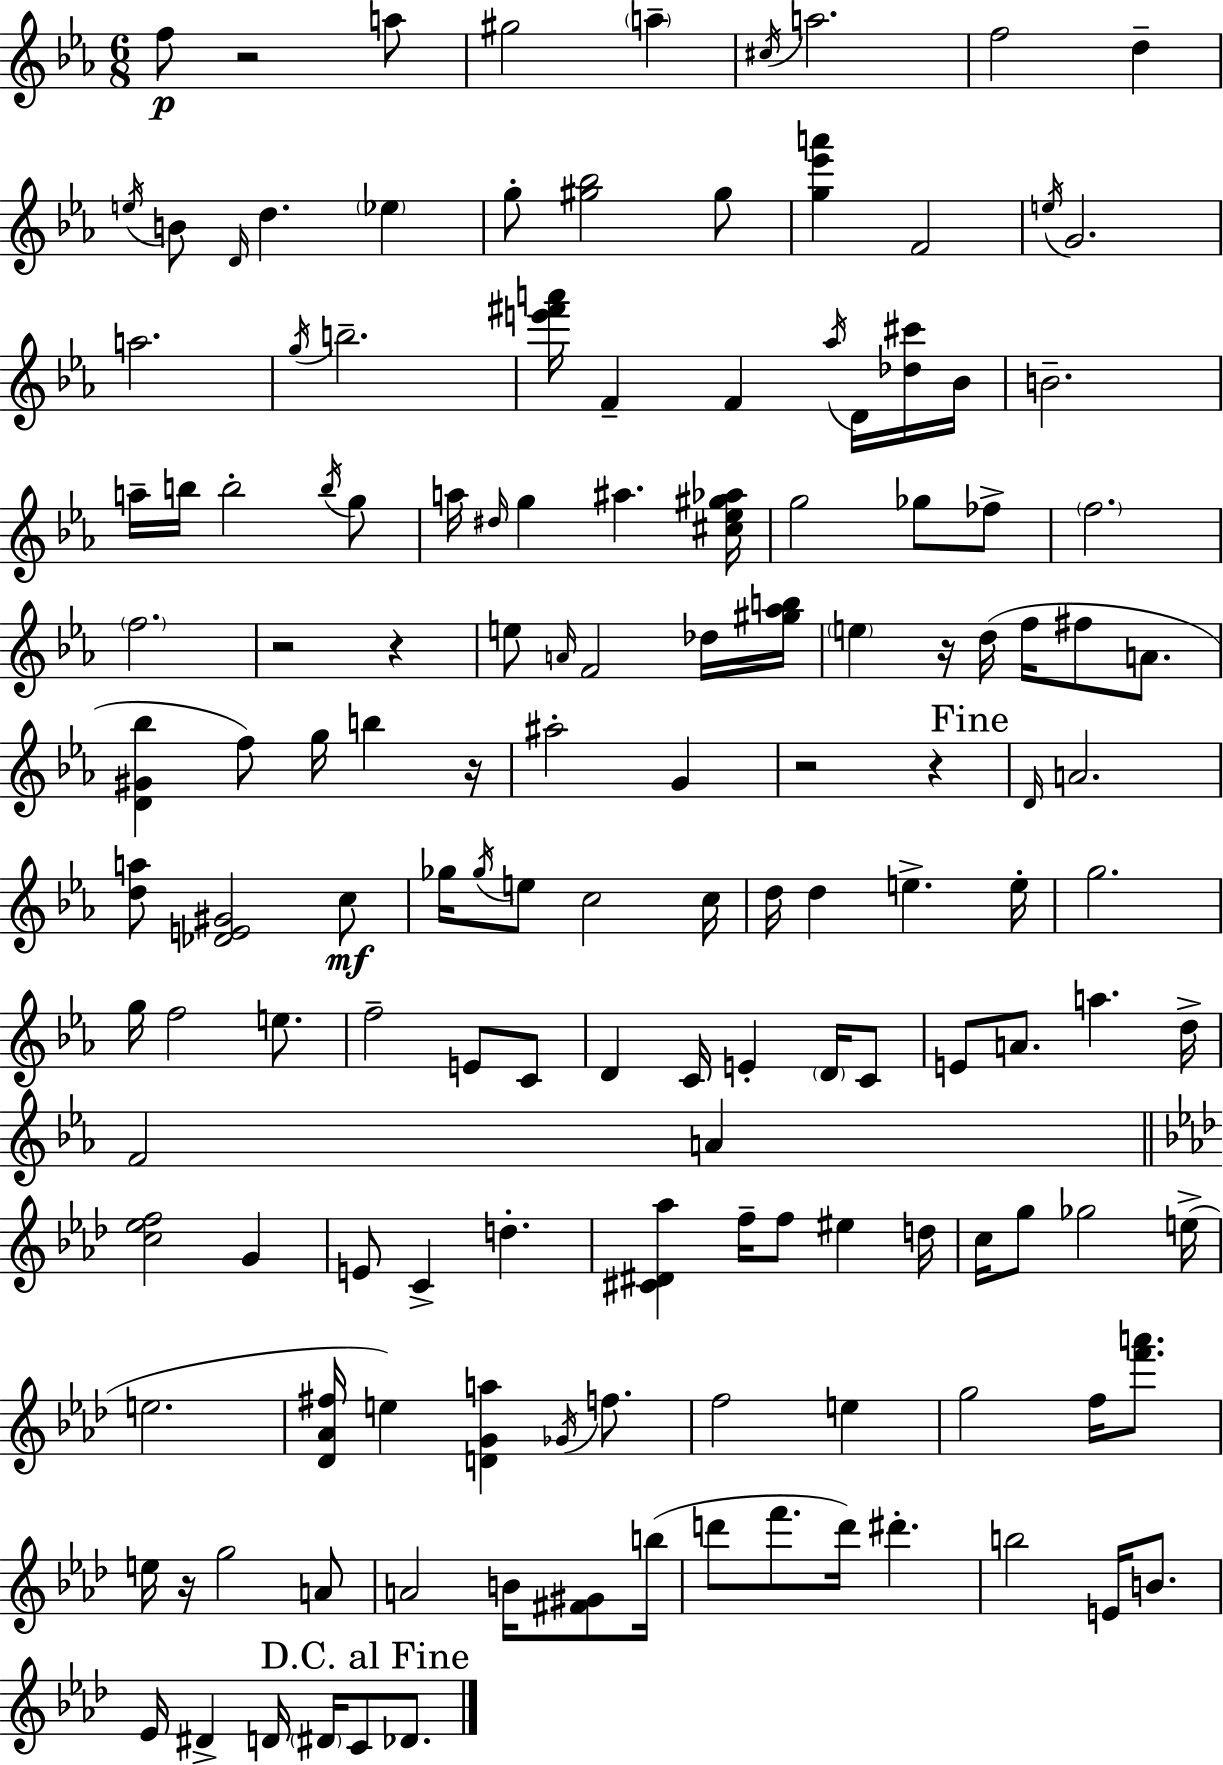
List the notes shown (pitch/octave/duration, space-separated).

F5/e R/h A5/e G#5/h A5/q {C#5/s} A5/h. F5/h D5/q {E5/s} B4/e {D4/s} D5/q. Eb5/q G5/e [G#5,Bb5]/h G#5/e [G5,Eb6,A6]/q F4/h {E5/s} G4/h. A5/h. {G5/s} B5/h. [E6,F#6,A6]/s F4/q F4/q {Ab5/s} D4/s [Db5,C#6]/s Bb4/s B4/h. A5/s B5/s B5/h {B5/s} G5/e A5/s {D#5/s} G5/q A#5/q. [C#5,Eb5,G#5,Ab5]/s G5/h Gb5/e Fb5/e F5/h. F5/h. R/h R/q E5/e {A4/s} F4/h Db5/s [G#5,Ab5,B5]/s E5/q R/s D5/s F5/s F#5/e A4/e. [D4,G#4,Bb5]/q F5/e G5/s B5/q R/s A#5/h G4/q R/h R/q {D4/s} A4/h. [D5,A5]/e [Db4,E4,G#4]/h C5/e Gb5/s {Gb5/s} E5/e C5/h C5/s D5/s D5/q E5/q. E5/s G5/h. G5/s F5/h E5/e. F5/h E4/e C4/e D4/q C4/s E4/q D4/s C4/e E4/e A4/e. A5/q. D5/s F4/h A4/q [C5,Eb5,F5]/h G4/q E4/e C4/q D5/q. [C#4,D#4,Ab5]/q F5/s F5/e E#5/q D5/s C5/s G5/e Gb5/h E5/s E5/h. [Db4,Ab4,F#5]/s E5/q [D4,G4,A5]/q {Gb4/s} F5/e. F5/h E5/q G5/h F5/s [F6,A6]/e. E5/s R/s G5/h A4/e A4/h B4/s [F#4,G#4]/e B5/s D6/e F6/e. D6/s D#6/q. B5/h E4/s B4/e. Eb4/s D#4/q D4/s D#4/s C4/e Db4/e.